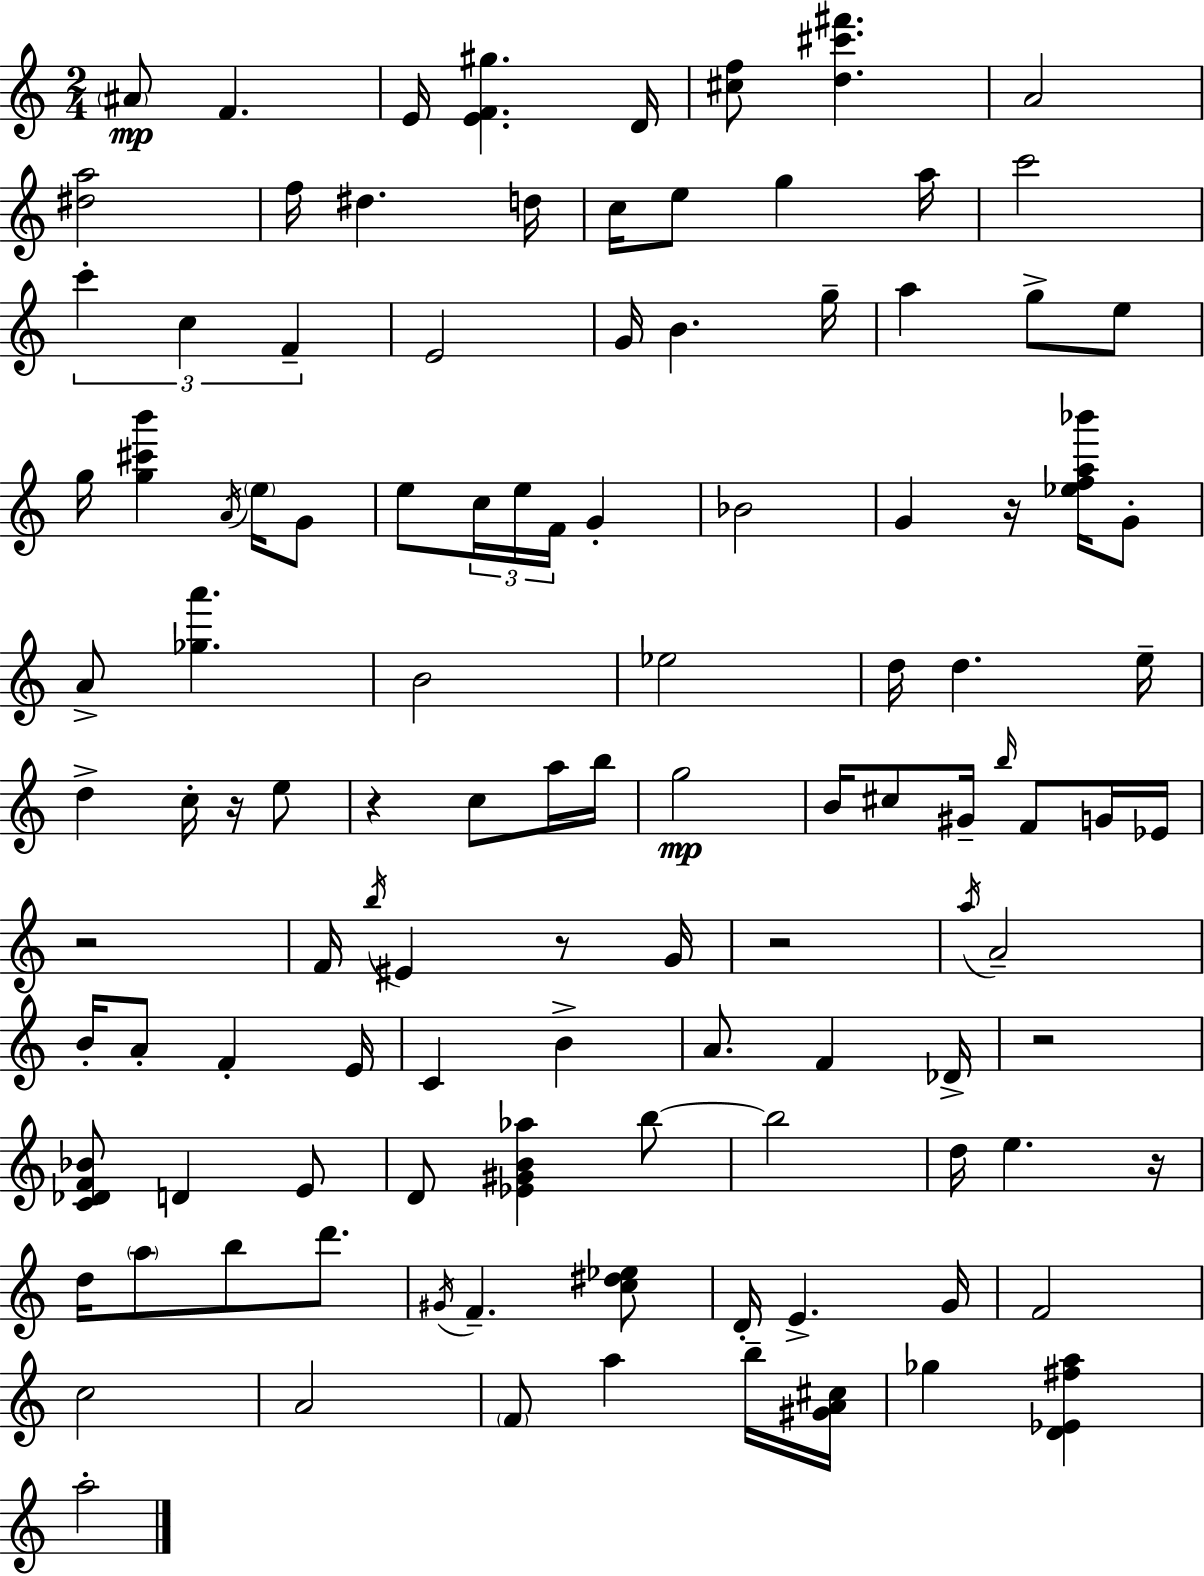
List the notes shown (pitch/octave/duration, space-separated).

A#4/e F4/q. E4/s [E4,F4,G#5]/q. D4/s [C#5,F5]/e [D5,C#6,F#6]/q. A4/h [D#5,A5]/h F5/s D#5/q. D5/s C5/s E5/e G5/q A5/s C6/h 3(C6/q C5/q F4/q) E4/h G4/s B4/q. G5/s A5/q G5/e E5/e G5/s [G5,C#6,B6]/q {A4/s} E5/s G4/e E5/e 3(C5/s E5/s F4/s) G4/q Bb4/h G4/q R/s [Eb5,F5,A5,Bb6]/s G4/e A4/e [Gb5,A6]/q. B4/h Eb5/h D5/s D5/q. E5/s D5/q C5/s R/s E5/e R/q C5/e A5/s B5/s G5/h B4/s C#5/e G#4/s {B5/s} F4/e G4/s Eb4/s R/h F4/s {B5/s} E#4/q R/e G4/s R/h {A5/s} A4/h B4/s A4/e F4/q E4/s C4/q B4/q A4/e. F4/q Db4/s R/h [C4,Db4,F4,Bb4]/e D4/q E4/e D4/e [Eb4,G#4,B4,Ab5]/q B5/e B5/h D5/s E5/q. R/s D5/s A5/e B5/e D6/e. {G#4/s} F4/q. [C5,D#5,Eb5]/e D4/s E4/q. G4/s F4/h C5/h A4/h F4/e A5/q B5/s [G#4,A4,C#5]/s Gb5/q [D4,Eb4,F#5,A5]/q A5/h